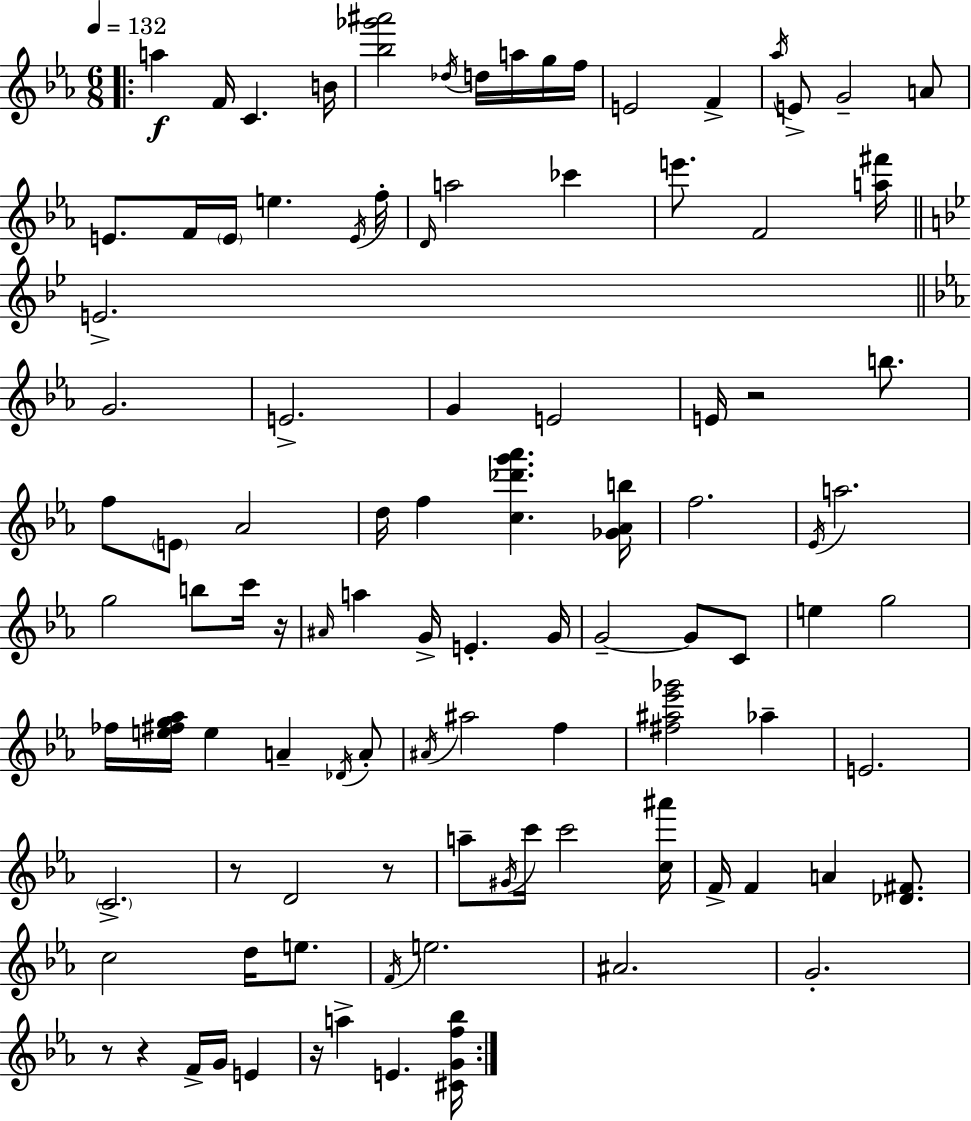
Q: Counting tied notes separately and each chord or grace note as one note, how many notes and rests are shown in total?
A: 101